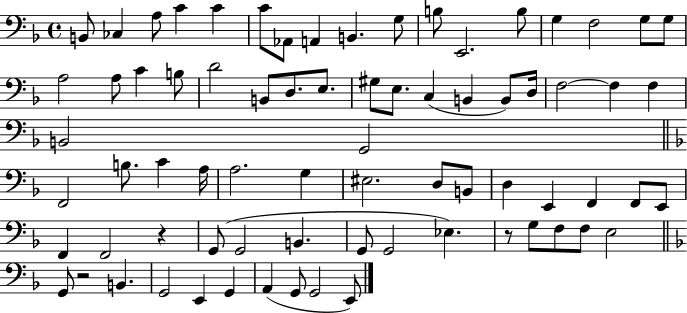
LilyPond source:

{
  \clef bass
  \time 4/4
  \defaultTimeSignature
  \key f \major
  b,8 ces4 a8 c'4 c'4 | c'8 aes,8 a,4 b,4. g8 | b8 e,2. b8 | g4 f2 g8 g8 | \break a2 a8 c'4 b8 | d'2 b,8 d8. e8. | gis8 e8. c4( b,4 b,8) d16 | f2~ f4 f4 | \break b,2 g,2 | \bar "||" \break \key f \major f,2 b8. c'4 a16 | a2. g4 | eis2. d8 b,8 | d4 e,4 f,4 f,8 e,8 | \break f,4 f,2 r4 | g,8( g,2 b,4. | g,8 g,2 ees4.) | r8 g8 f8 f8 e2 | \break \bar "||" \break \key f \major g,8 r2 b,4. | g,2 e,4 g,4 | a,4( g,8 g,2 e,8) | \bar "|."
}